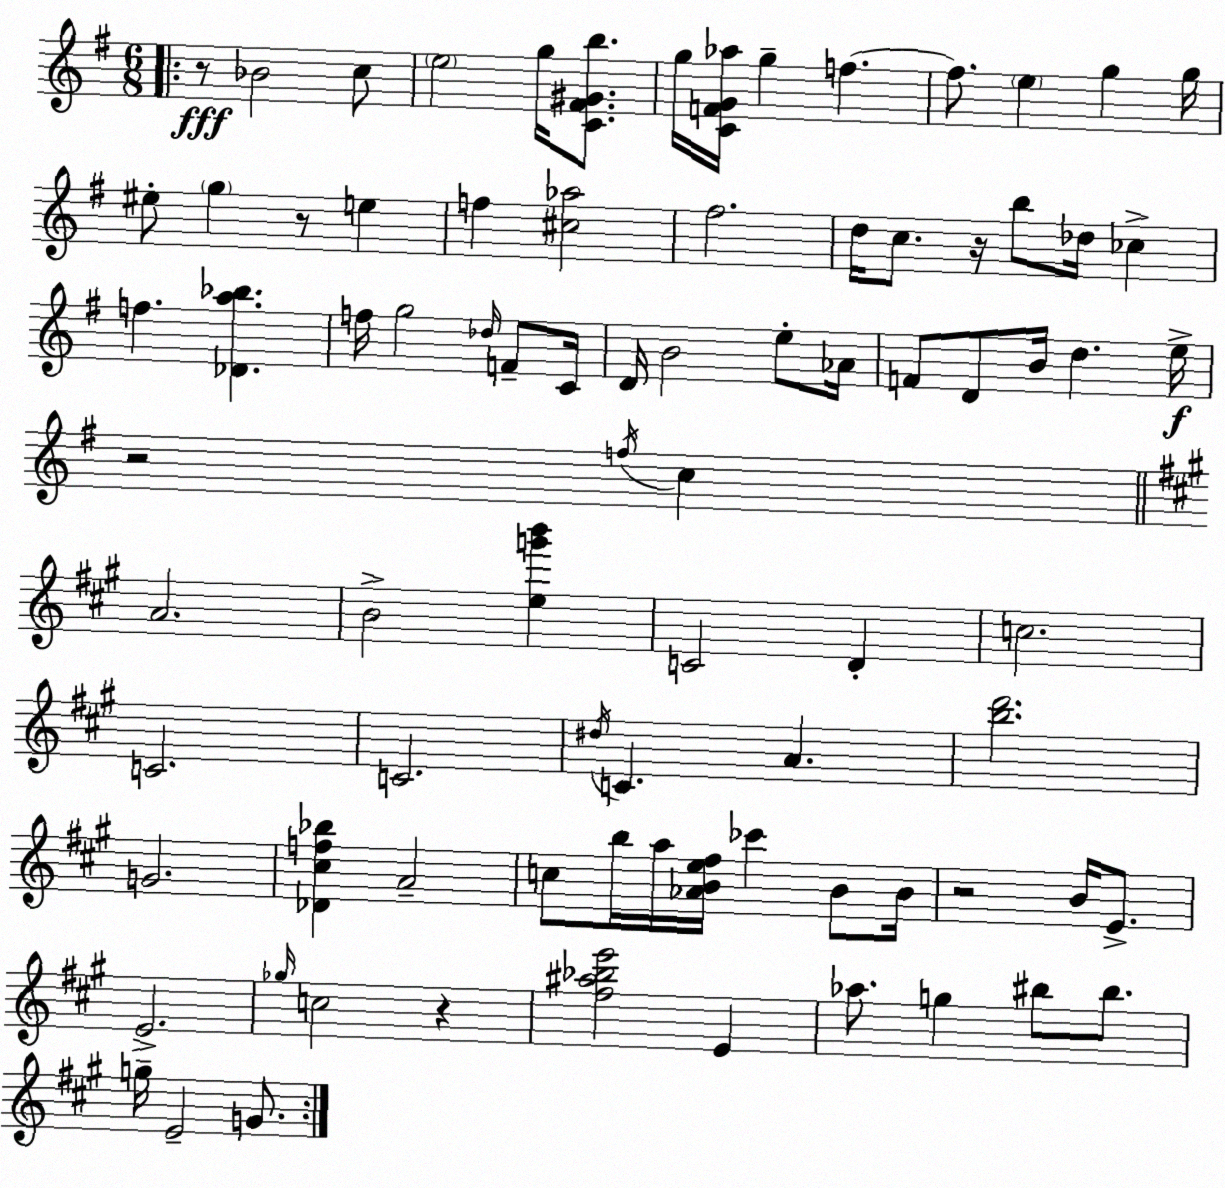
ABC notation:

X:1
T:
M:6/8
L:1/8
K:G
|: !fff!z _B4 c | e4 g/2 [CF^Gb]3/2 | g/2 [C=FG_a]/2 !tenuto!g2 =f3- | =f3/2 e2 g2 g/2 |
.^e g2 z =e2 | =f2 [^c_a]4 | f6 | d/2 c3/2 z/2 b _d/2 !accent!_c2 |
=f3 [_Da_b]3 | =f/2 g4 {_d/2} !tenuto!=F C/2 | D/2 B4 .e _A/2 | =F D B/2 d3 !f!!accent!e/2 |
z4 {/=f/2} c2 ||
K:A
A6 | !accent!B4 [e=g'b']2 | =C4 .D2 | =c6 |
=C6 | =C6 | {/^d/2} =C3 A3 | [bd']6 |
=G6 | [_Dc=f_b]2 !tenuto!A4 | =c b/2 a/2 [_ABef]/2 _c'2 B B/2 | z4 B/2 !accent!E3/2 |
!accent!E6 | {_g/2} =c4 z2 | [f^a_be']4 E2 | _a3/2 =g2 ^b ^b3/2 |
!tenuto!=g/2 !tenuto!E4 =G3/2 :|